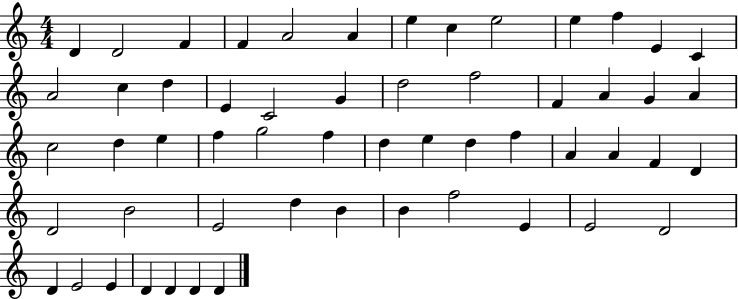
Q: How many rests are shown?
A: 0